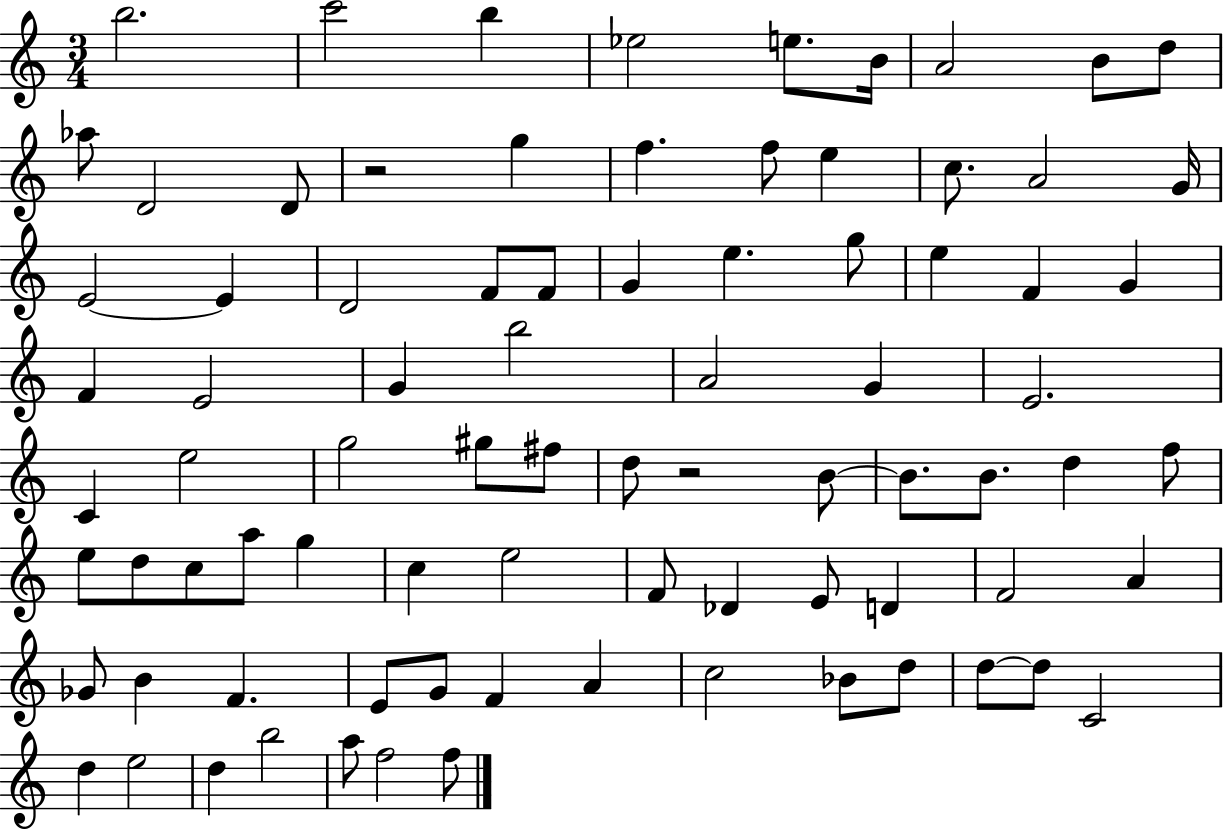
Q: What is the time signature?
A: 3/4